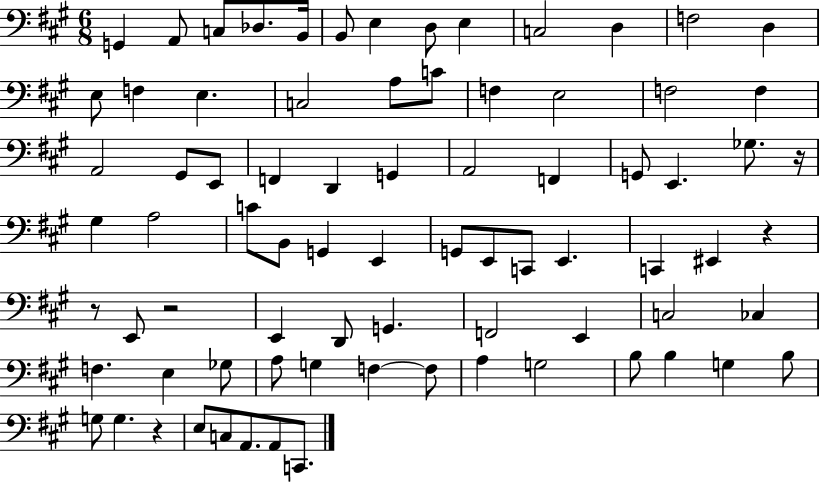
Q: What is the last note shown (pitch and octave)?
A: C2